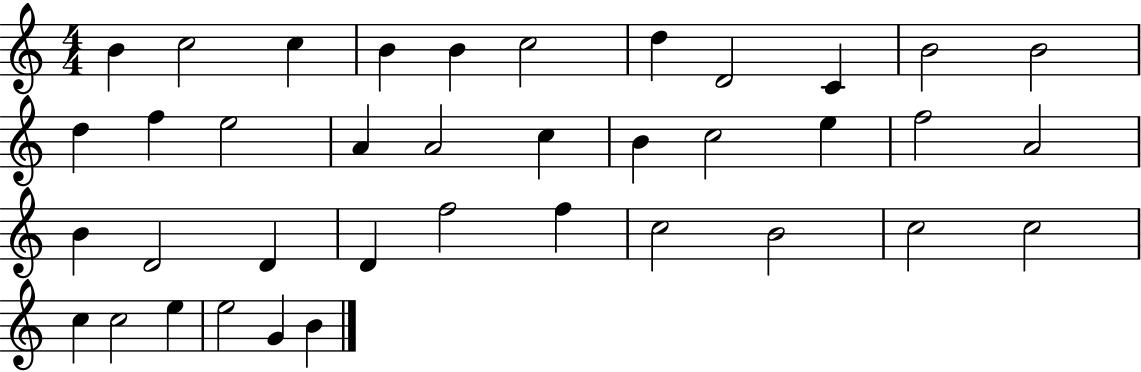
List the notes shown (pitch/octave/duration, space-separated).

B4/q C5/h C5/q B4/q B4/q C5/h D5/q D4/h C4/q B4/h B4/h D5/q F5/q E5/h A4/q A4/h C5/q B4/q C5/h E5/q F5/h A4/h B4/q D4/h D4/q D4/q F5/h F5/q C5/h B4/h C5/h C5/h C5/q C5/h E5/q E5/h G4/q B4/q